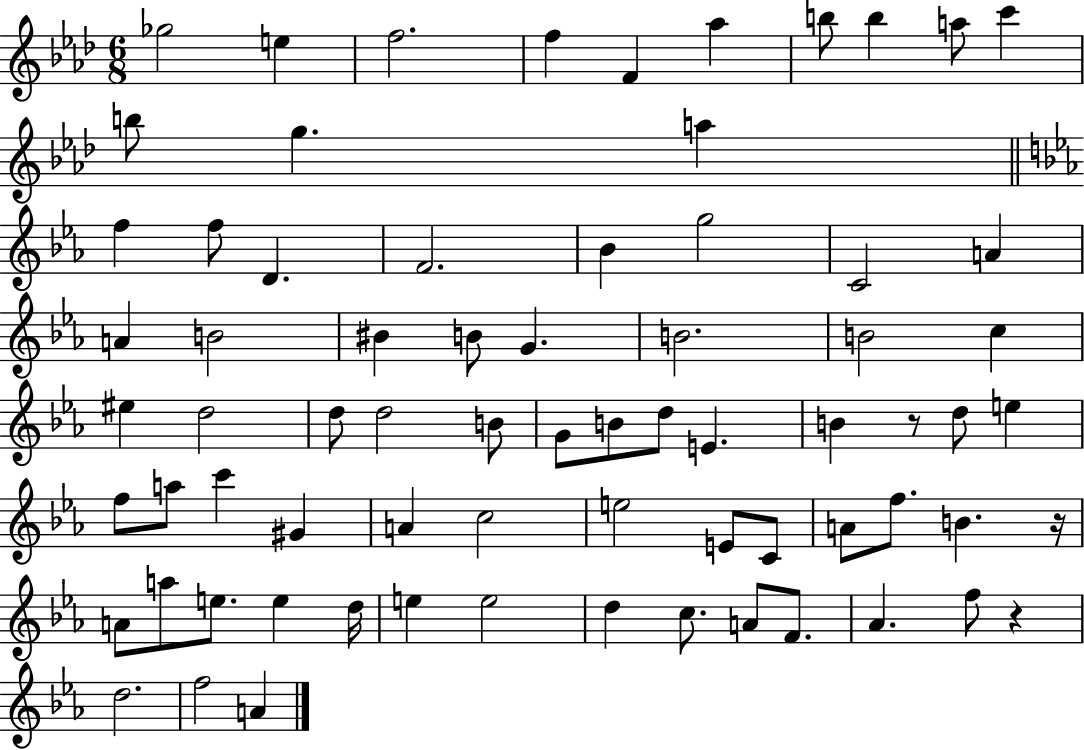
{
  \clef treble
  \numericTimeSignature
  \time 6/8
  \key aes \major
  ges''2 e''4 | f''2. | f''4 f'4 aes''4 | b''8 b''4 a''8 c'''4 | \break b''8 g''4. a''4 | \bar "||" \break \key ees \major f''4 f''8 d'4. | f'2. | bes'4 g''2 | c'2 a'4 | \break a'4 b'2 | bis'4 b'8 g'4. | b'2. | b'2 c''4 | \break eis''4 d''2 | d''8 d''2 b'8 | g'8 b'8 d''8 e'4. | b'4 r8 d''8 e''4 | \break f''8 a''8 c'''4 gis'4 | a'4 c''2 | e''2 e'8 c'8 | a'8 f''8. b'4. r16 | \break a'8 a''8 e''8. e''4 d''16 | e''4 e''2 | d''4 c''8. a'8 f'8. | aes'4. f''8 r4 | \break d''2. | f''2 a'4 | \bar "|."
}